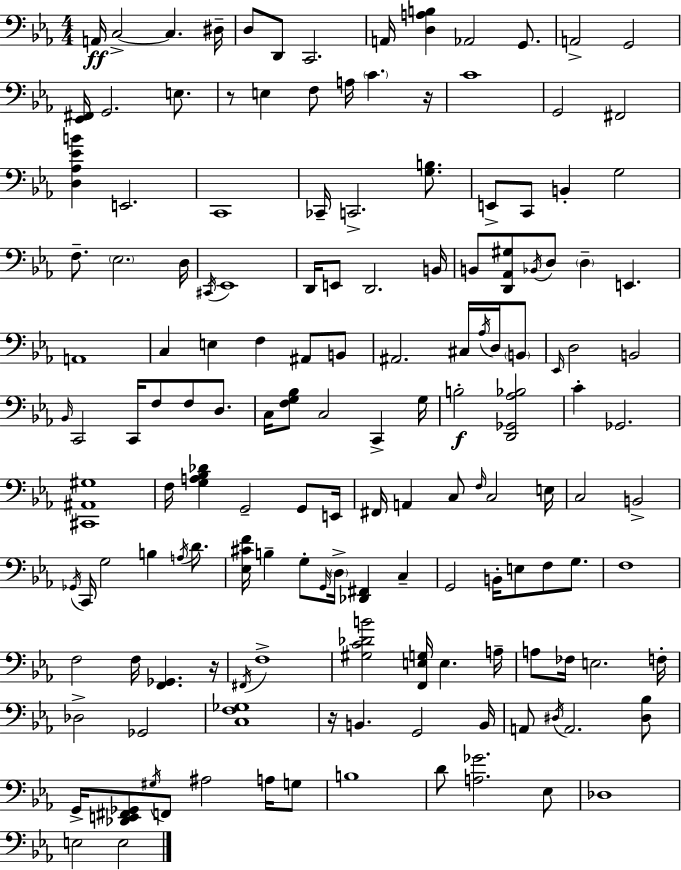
{
  \clef bass
  \numericTimeSignature
  \time 4/4
  \key c \minor
  a,16\ff c2->~ c4. dis16-- | d8 d,8 c,2. | a,16 <d a b>4 aes,2 g,8. | a,2-> g,2 | \break <ees, fis,>16 g,2. e8. | r8 e4 f8 a16 \parenthesize c'4. r16 | c'1 | g,2 fis,2 | \break <d aes ees' b'>4 e,2. | c,1 | ces,16-- c,2.-> <g b>8. | e,8-> c,8 b,4-. g2 | \break f8.-- \parenthesize ees2. d16 | \acciaccatura { cis,16 } ees,1 | d,16 e,8 d,2. b,16 | b,8 <d, aes, gis>8 \acciaccatura { bes,16 } d8 \parenthesize d4-- e,4. | \break a,1 | c4 e4 f4 ais,8 b,8 | ais,2. cis16 \acciaccatura { aes16 } d16 \parenthesize b,8 | \grace { ees,16 } d2 b,2 | \break \grace { bes,16 } c,2 c,16 f8 f8 d8. | c16 <f g bes>8 c2 c,4-> g16 | b2-.\f <d, ges, aes bes>2 | c'4-. ges,2. | \break <cis, ais, gis>1 | f16 <g a bes des'>4 g,2-- g,8 e,16 | fis,16 a,4 c8 \grace { f16 } c2 e16 | c2 b,2-> | \break \acciaccatura { ges,16 } c,16 g2 b4 \acciaccatura { a16 } d'8. | <ees cis' f'>16 b4-- g8-. \grace { g,16 } \parenthesize d16-> <des, fis,>4 c4-- | g,2 b,16-. e8 f8 g8. | f1 | \break f2 f16 <f, ges,>4. r16 | \acciaccatura { fis,16 } f1-> | <gis c' des' b'>2 <f, e g>16 e4. a16-- | a8 fes16 e2. f16-. | \break des2-> ges,2 | <c f ges>1 | r16 b,4. g,2 b,16 | a,8 \acciaccatura { dis16 } a,2. <dis bes>8 | \break g,16-> <des, e, fis, ges,>8 \acciaccatura { gis16 } f,8 ais2 a16 g8 | b1 | d'8 <a ges'>2. ees8 | des1 | \break e2 e2 | \bar "|."
}